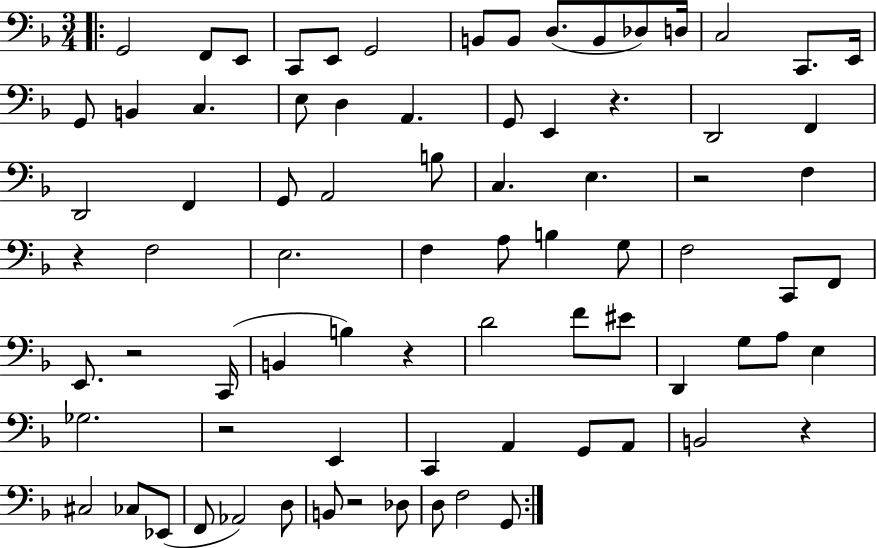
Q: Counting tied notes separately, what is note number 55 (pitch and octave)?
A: E2